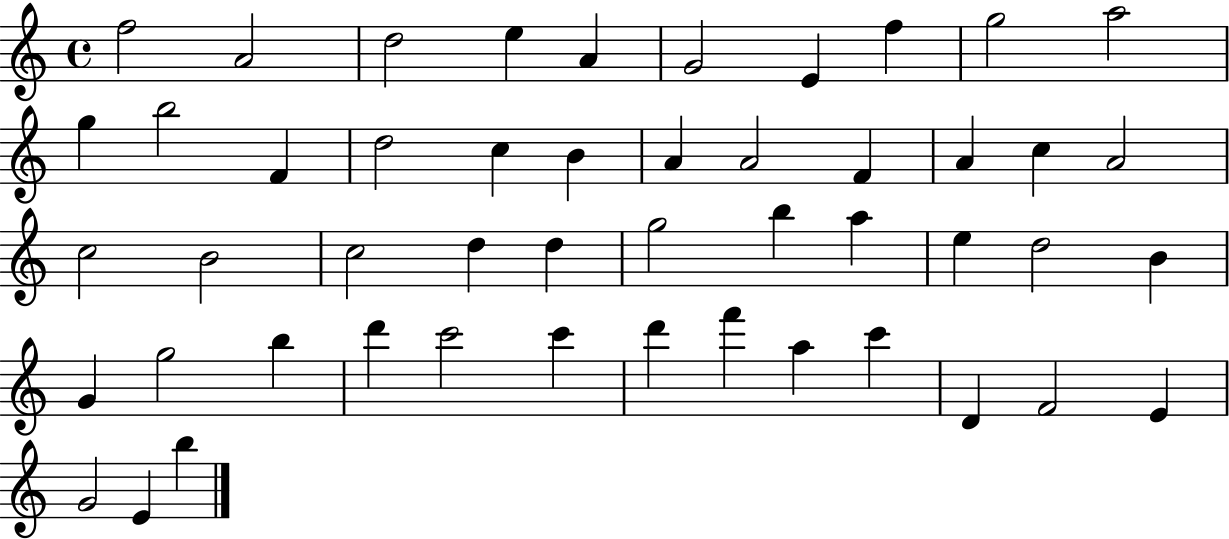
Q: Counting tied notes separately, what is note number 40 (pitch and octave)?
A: D6